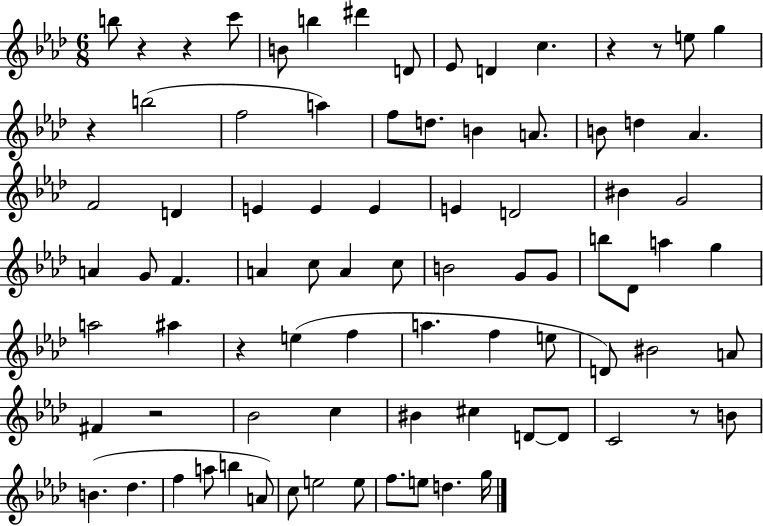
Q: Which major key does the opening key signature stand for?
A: Ab major